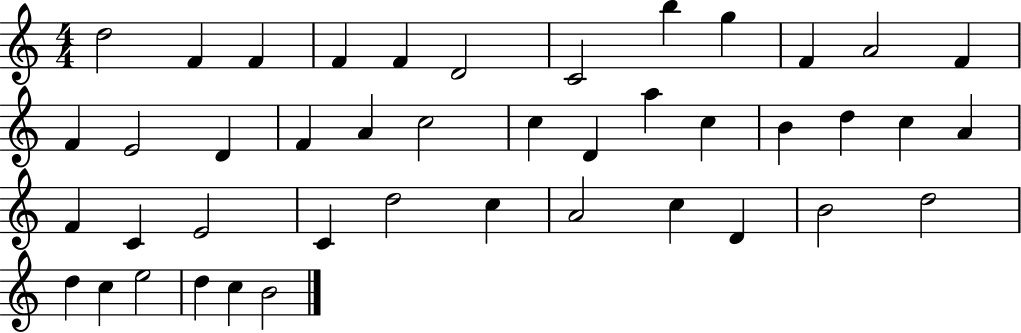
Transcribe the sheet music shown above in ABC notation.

X:1
T:
M:4/4
L:1/8
K:C
d4 F2 F2 | F2 F2 D4 | C4 b2 g2 | F2 A4 F2 |
F2 E4 D2 | F2 A2 c4 | c2 D2 a2 c2 | B2 d2 c2 A2 |
F2 C2 E4 | C2 d4 c2 | A4 c2 D2 | B4 d4 |
d2 c2 e4 | d2 c2 B4 |]